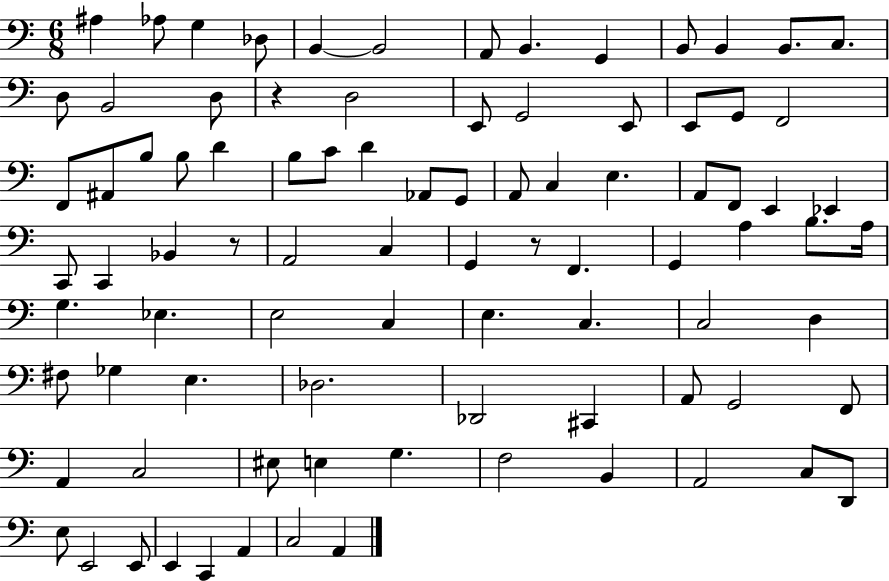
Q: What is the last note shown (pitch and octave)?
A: A2